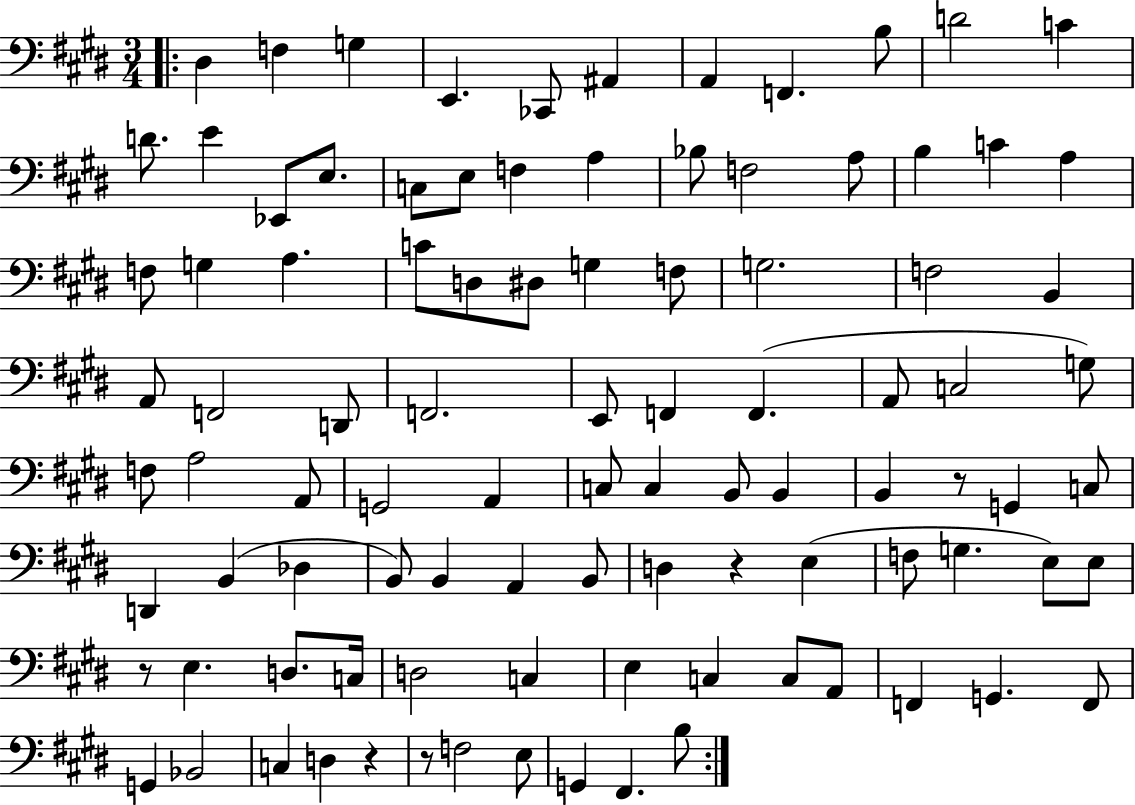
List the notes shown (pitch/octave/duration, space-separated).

D#3/q F3/q G3/q E2/q. Cb2/e A#2/q A2/q F2/q. B3/e D4/h C4/q D4/e. E4/q Eb2/e E3/e. C3/e E3/e F3/q A3/q Bb3/e F3/h A3/e B3/q C4/q A3/q F3/e G3/q A3/q. C4/e D3/e D#3/e G3/q F3/e G3/h. F3/h B2/q A2/e F2/h D2/e F2/h. E2/e F2/q F2/q. A2/e C3/h G3/e F3/e A3/h A2/e G2/h A2/q C3/e C3/q B2/e B2/q B2/q R/e G2/q C3/e D2/q B2/q Db3/q B2/e B2/q A2/q B2/e D3/q R/q E3/q F3/e G3/q. E3/e E3/e R/e E3/q. D3/e. C3/s D3/h C3/q E3/q C3/q C3/e A2/e F2/q G2/q. F2/e G2/q Bb2/h C3/q D3/q R/q R/e F3/h E3/e G2/q F#2/q. B3/e